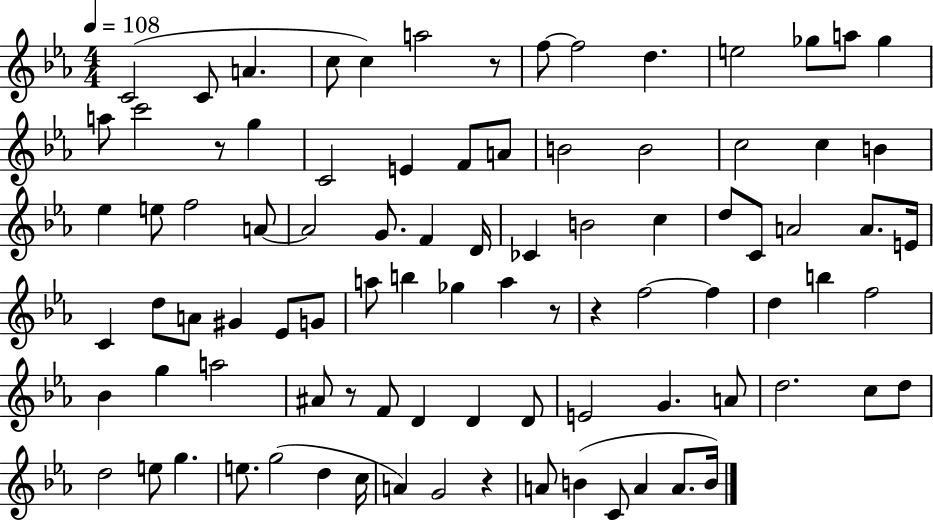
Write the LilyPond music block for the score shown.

{
  \clef treble
  \numericTimeSignature
  \time 4/4
  \key ees \major
  \tempo 4 = 108
  c'2( c'8 a'4. | c''8 c''4) a''2 r8 | f''8~ f''2 d''4. | e''2 ges''8 a''8 ges''4 | \break a''8 c'''2 r8 g''4 | c'2 e'4 f'8 a'8 | b'2 b'2 | c''2 c''4 b'4 | \break ees''4 e''8 f''2 a'8~ | a'2 g'8. f'4 d'16 | ces'4 b'2 c''4 | d''8 c'8 a'2 a'8. e'16 | \break c'4 d''8 a'8 gis'4 ees'8 g'8 | a''8 b''4 ges''4 a''4 r8 | r4 f''2~ f''4 | d''4 b''4 f''2 | \break bes'4 g''4 a''2 | ais'8 r8 f'8 d'4 d'4 d'8 | e'2 g'4. a'8 | d''2. c''8 d''8 | \break d''2 e''8 g''4. | e''8. g''2( d''4 c''16 | a'4) g'2 r4 | a'8 b'4( c'8 a'4 a'8. b'16) | \break \bar "|."
}